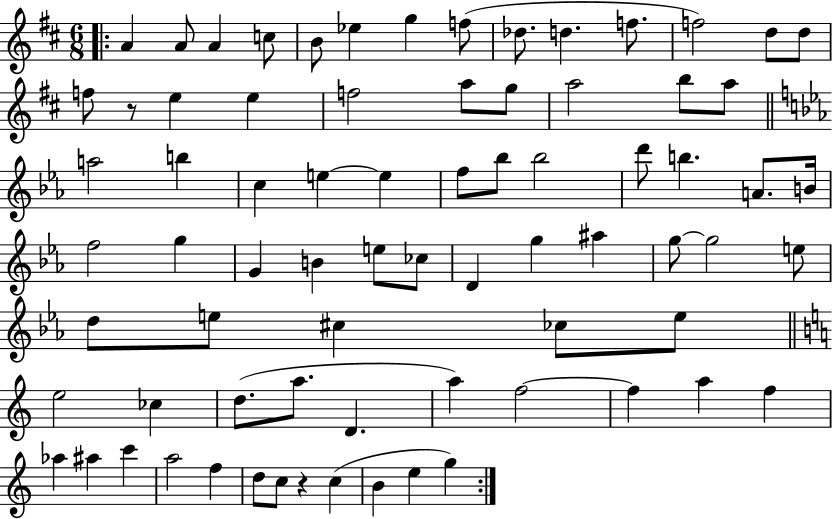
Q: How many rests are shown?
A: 2